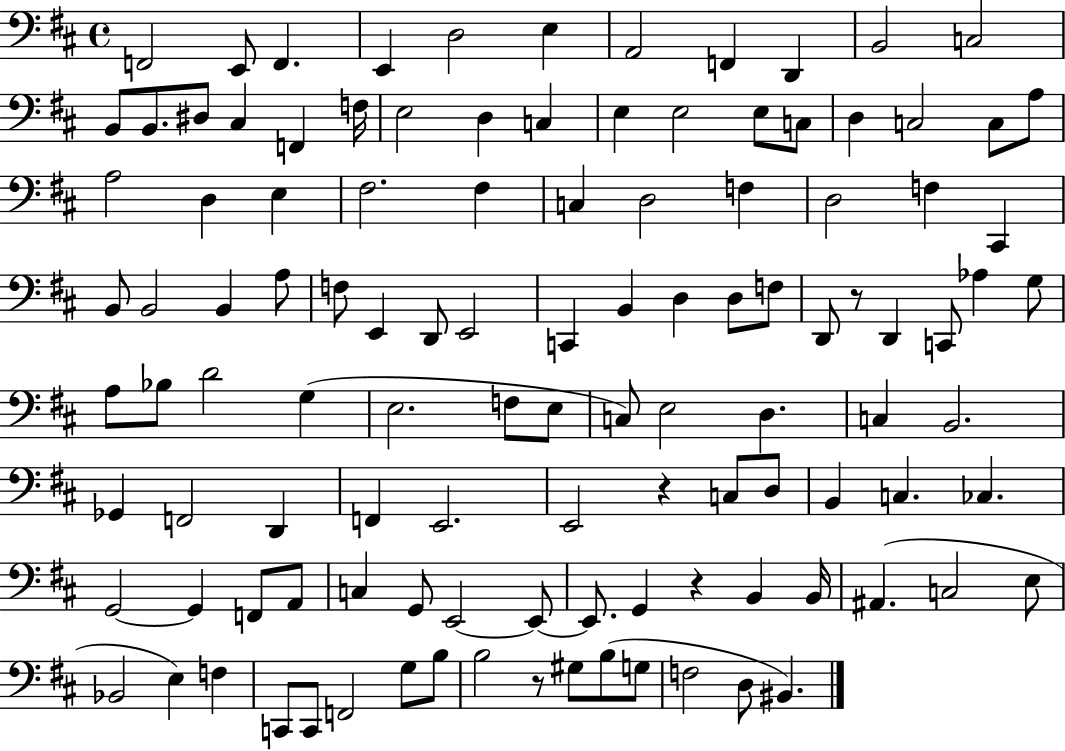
X:1
T:
M:C
L:1/8
K:D clef=bass
=F,,4 E,, =F,,3 | E,,2 D,4 E,2 | A,,4 =F,,2 D,,2 | B,,4 =C,4 |
B,, B,,3/2 ^D, C,2 =F,,2 =F,/2 | E,4 D,2 =C,2 | E,2 E,4 E, =C, | D,2 =C,4 =C, A, |
A,4 D,2 E,2 | F,6 F,2 | =C,2 D,4 =F,2 | D,4 =F,2 C,,2 |
B,, B,,4 B,,2 A, | =F, E,,2 D,, E,,4 | =C,,2 B,,2 D,2 D, =F, | D,, z D,,2 =C,, _A,2 G, |
A, _B, D4 (G,2 | E,6 =F, E, | =C,) E,4 D,3 | =C,2 B,,6 |
_G,,2 =F,,4 D,,2 | =F,,2 E,,6 | E,,4 z2 =C, D, | B,,2 =C,3 _C,3 |
G,,4- G,,2 =F,, A,, | =C,2 G,, E,,4- E,,- | E,,3/2 G,,2 z2 B,,2 B,,/2 | (^A,,3 =C,4 E, |
_B,,4 E,2) =F,2 | =C,, =C,, =F,,4 G, B, | B,4 z ^G, (B, =G, | =F,4 D, ^B,,3) |]